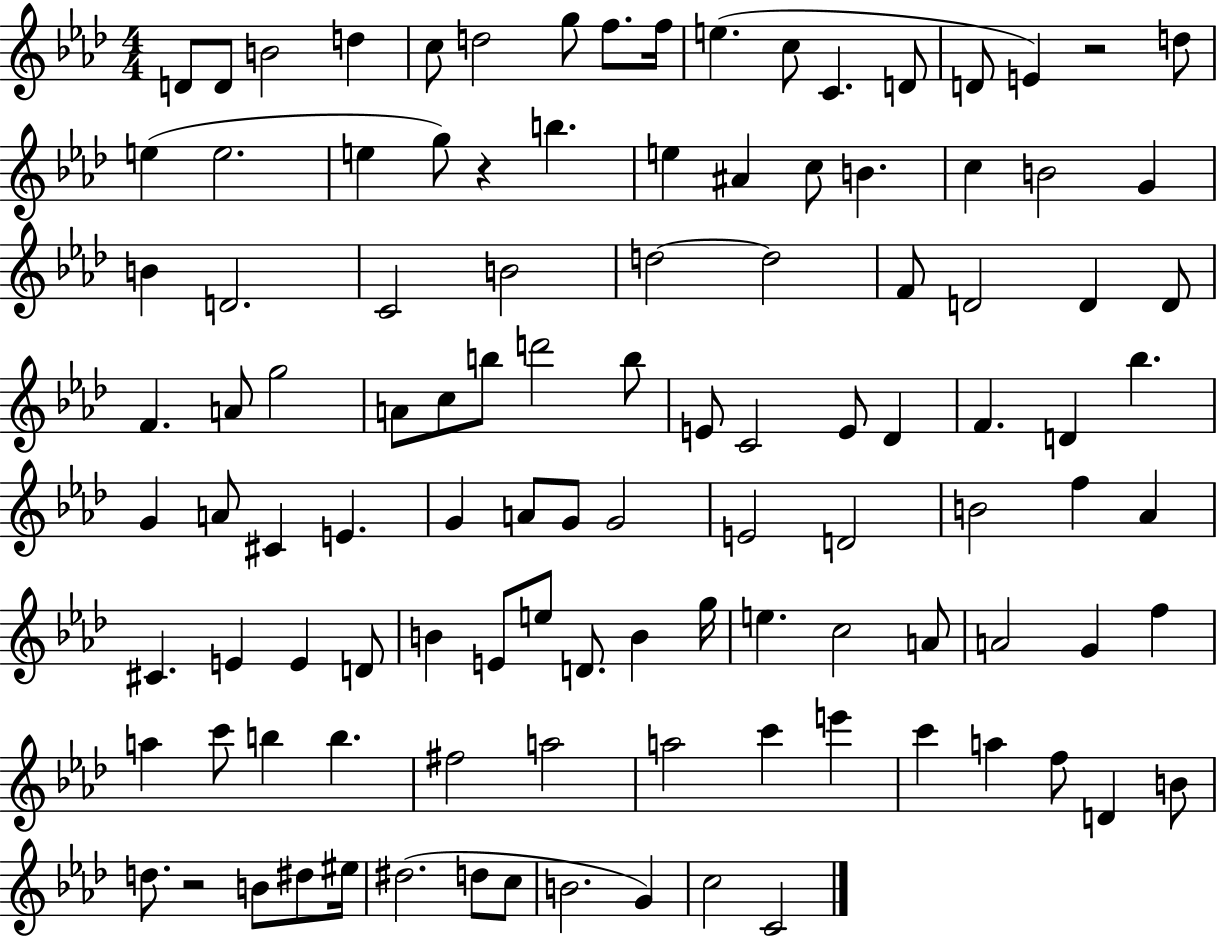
D4/e D4/e B4/h D5/q C5/e D5/h G5/e F5/e. F5/s E5/q. C5/e C4/q. D4/e D4/e E4/q R/h D5/e E5/q E5/h. E5/q G5/e R/q B5/q. E5/q A#4/q C5/e B4/q. C5/q B4/h G4/q B4/q D4/h. C4/h B4/h D5/h D5/h F4/e D4/h D4/q D4/e F4/q. A4/e G5/h A4/e C5/e B5/e D6/h B5/e E4/e C4/h E4/e Db4/q F4/q. D4/q Bb5/q. G4/q A4/e C#4/q E4/q. G4/q A4/e G4/e G4/h E4/h D4/h B4/h F5/q Ab4/q C#4/q. E4/q E4/q D4/e B4/q E4/e E5/e D4/e. B4/q G5/s E5/q. C5/h A4/e A4/h G4/q F5/q A5/q C6/e B5/q B5/q. F#5/h A5/h A5/h C6/q E6/q C6/q A5/q F5/e D4/q B4/e D5/e. R/h B4/e D#5/e E#5/s D#5/h. D5/e C5/e B4/h. G4/q C5/h C4/h